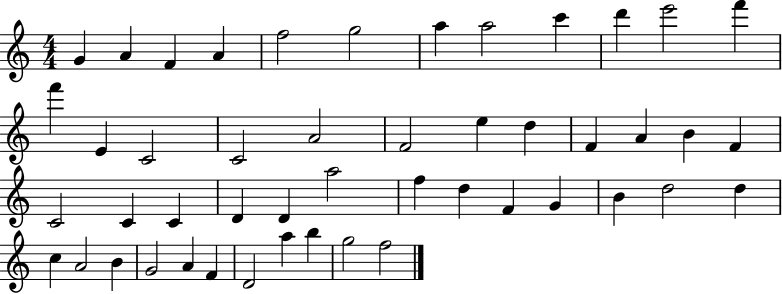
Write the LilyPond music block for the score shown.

{
  \clef treble
  \numericTimeSignature
  \time 4/4
  \key c \major
  g'4 a'4 f'4 a'4 | f''2 g''2 | a''4 a''2 c'''4 | d'''4 e'''2 f'''4 | \break f'''4 e'4 c'2 | c'2 a'2 | f'2 e''4 d''4 | f'4 a'4 b'4 f'4 | \break c'2 c'4 c'4 | d'4 d'4 a''2 | f''4 d''4 f'4 g'4 | b'4 d''2 d''4 | \break c''4 a'2 b'4 | g'2 a'4 f'4 | d'2 a''4 b''4 | g''2 f''2 | \break \bar "|."
}